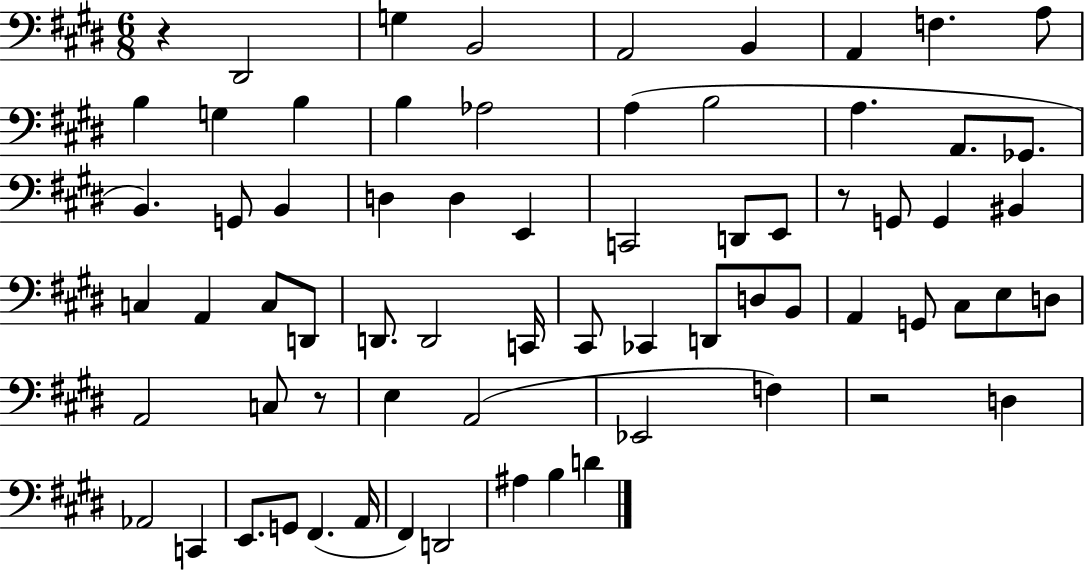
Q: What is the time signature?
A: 6/8